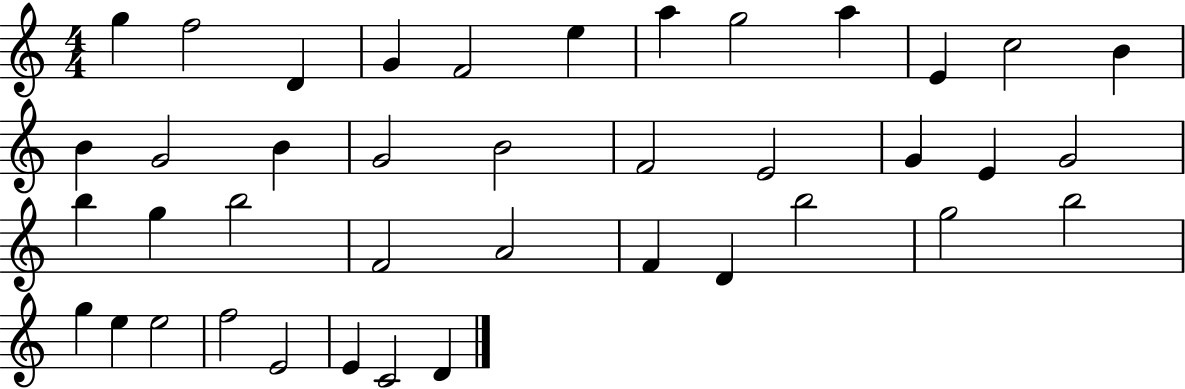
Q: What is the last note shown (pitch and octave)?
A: D4